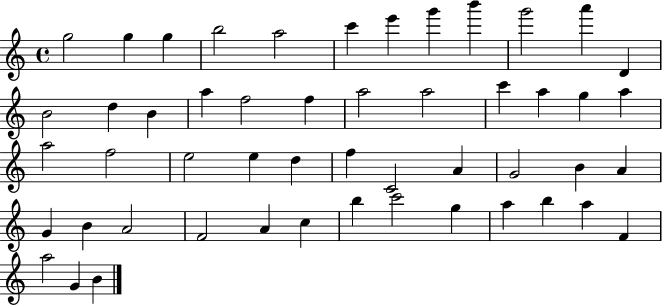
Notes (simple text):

G5/h G5/q G5/q B5/h A5/h C6/q E6/q G6/q B6/q G6/h A6/q D4/q B4/h D5/q B4/q A5/q F5/h F5/q A5/h A5/h C6/q A5/q G5/q A5/q A5/h F5/h E5/h E5/q D5/q F5/q C4/h A4/q G4/h B4/q A4/q G4/q B4/q A4/h F4/h A4/q C5/q B5/q C6/h G5/q A5/q B5/q A5/q F4/q A5/h G4/q B4/q